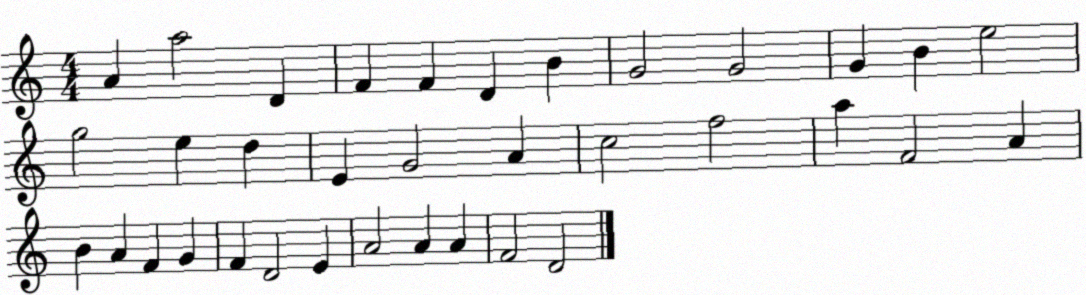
X:1
T:
M:4/4
L:1/8
K:C
A2 a4 D2 | F2 F2 D2 B2 | G4 G4 | G2 B2 e4 |
g4 e2 d2 | E2 G4 A2 | c4 f4 | a2 F4 A2 |
B2 A2 F2 G2 | F2 D4 E2 | A4 A2 A2 | F4 D4 |]